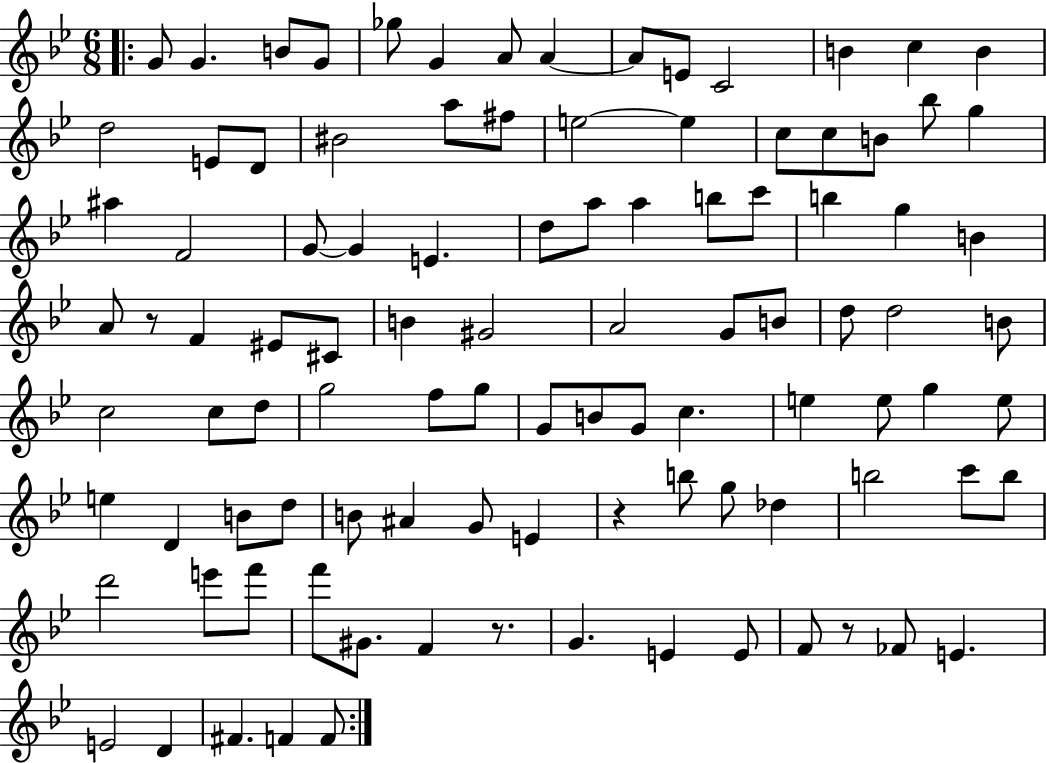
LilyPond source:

{
  \clef treble
  \numericTimeSignature
  \time 6/8
  \key bes \major
  \repeat volta 2 { \bar ".|:" g'8 g'4. b'8 g'8 | ges''8 g'4 a'8 a'4~ | a'8 e'8 c'2 | b'4 c''4 b'4 | \break d''2 e'8 d'8 | bis'2 a''8 fis''8 | e''2~ e''4 | c''8 c''8 b'8 bes''8 g''4 | \break ais''4 f'2 | g'8~ g'4 e'4. | d''8 a''8 a''4 b''8 c'''8 | b''4 g''4 b'4 | \break a'8 r8 f'4 eis'8 cis'8 | b'4 gis'2 | a'2 g'8 b'8 | d''8 d''2 b'8 | \break c''2 c''8 d''8 | g''2 f''8 g''8 | g'8 b'8 g'8 c''4. | e''4 e''8 g''4 e''8 | \break e''4 d'4 b'8 d''8 | b'8 ais'4 g'8 e'4 | r4 b''8 g''8 des''4 | b''2 c'''8 b''8 | \break d'''2 e'''8 f'''8 | f'''8 gis'8. f'4 r8. | g'4. e'4 e'8 | f'8 r8 fes'8 e'4. | \break e'2 d'4 | fis'4. f'4 f'8 | }
}